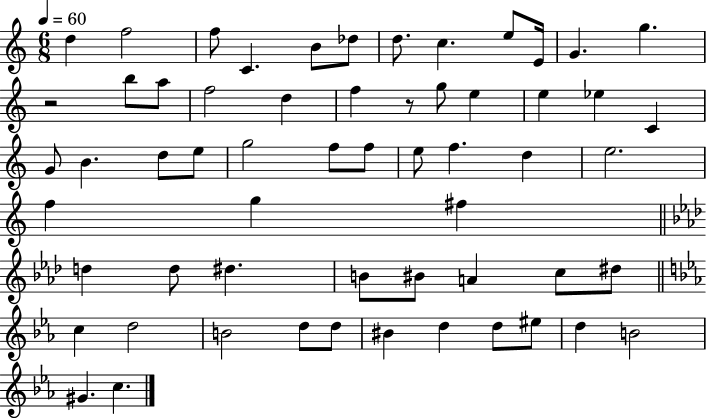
{
  \clef treble
  \numericTimeSignature
  \time 6/8
  \key c \major
  \tempo 4 = 60
  d''4 f''2 | f''8 c'4. b'8 des''8 | d''8. c''4. e''8 e'16 | g'4. g''4. | \break r2 b''8 a''8 | f''2 d''4 | f''4 r8 g''8 e''4 | e''4 ees''4 c'4 | \break g'8 b'4. d''8 e''8 | g''2 f''8 f''8 | e''8 f''4. d''4 | e''2. | \break f''4 g''4 fis''4 | \bar "||" \break \key f \minor d''4 d''8 dis''4. | b'8 bis'8 a'4 c''8 dis''8 | \bar "||" \break \key ees \major c''4 d''2 | b'2 d''8 d''8 | bis'4 d''4 d''8 eis''8 | d''4 b'2 | \break gis'4. c''4. | \bar "|."
}